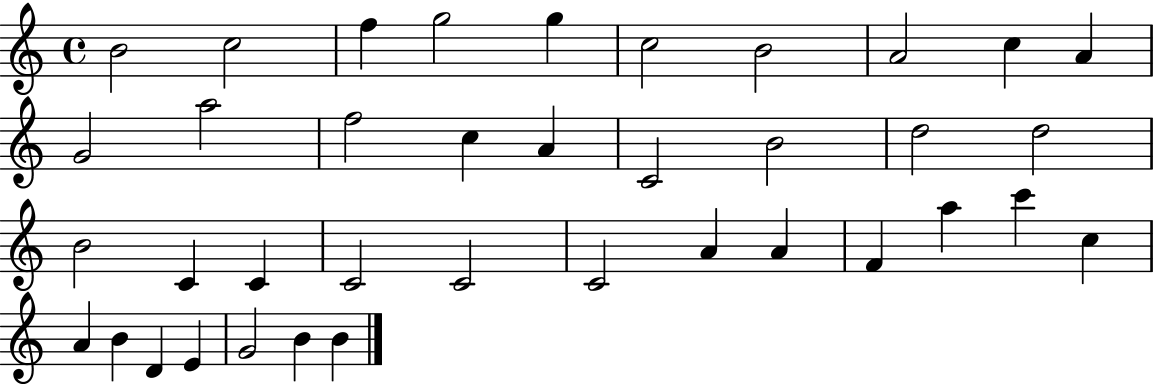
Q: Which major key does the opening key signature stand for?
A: C major